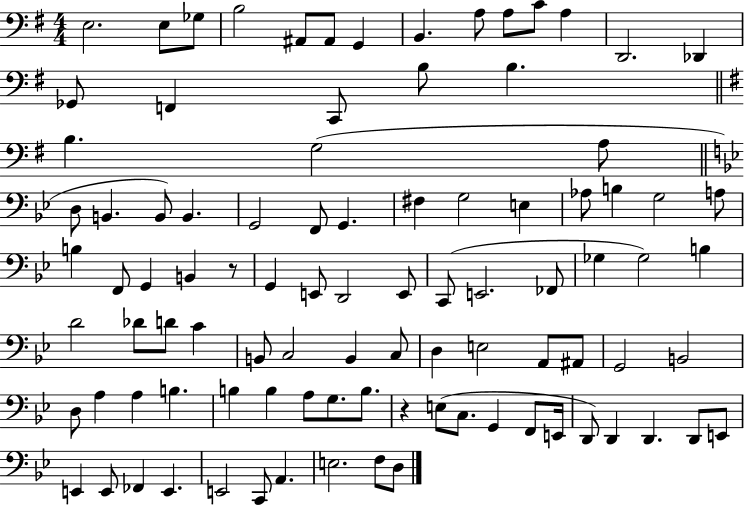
{
  \clef bass
  \numericTimeSignature
  \time 4/4
  \key g \major
  e2. e8 ges8 | b2 ais,8 ais,8 g,4 | b,4. a8 a8 c'8 a4 | d,2. des,4 | \break ges,8 f,4 c,8 b8 b4. | \bar "||" \break \key e \minor b4. g2( a8 | \bar "||" \break \key bes \major d8 b,4. b,8) b,4. | g,2 f,8 g,4. | fis4 g2 e4 | aes8 b4 g2 a8 | \break b4 f,8 g,4 b,4 r8 | g,4 e,8 d,2 e,8 | c,8( e,2. fes,8 | ges4 ges2) b4 | \break d'2 des'8 d'8 c'4 | b,8 c2 b,4 c8 | d4 e2 a,8 ais,8 | g,2 b,2 | \break d8 a4 a4 b4. | b4 b4 a8 g8. b8. | r4 e8( c8. g,4 f,8 e,16 | d,8) d,4 d,4. d,8 e,8 | \break e,4 e,8 fes,4 e,4. | e,2 c,8 a,4. | e2. f8 d8 | \bar "|."
}